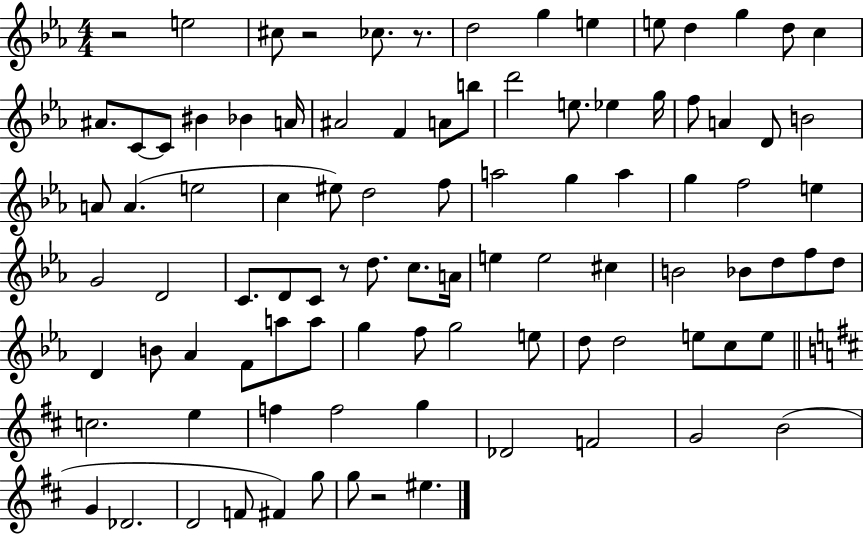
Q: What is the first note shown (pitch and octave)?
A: E5